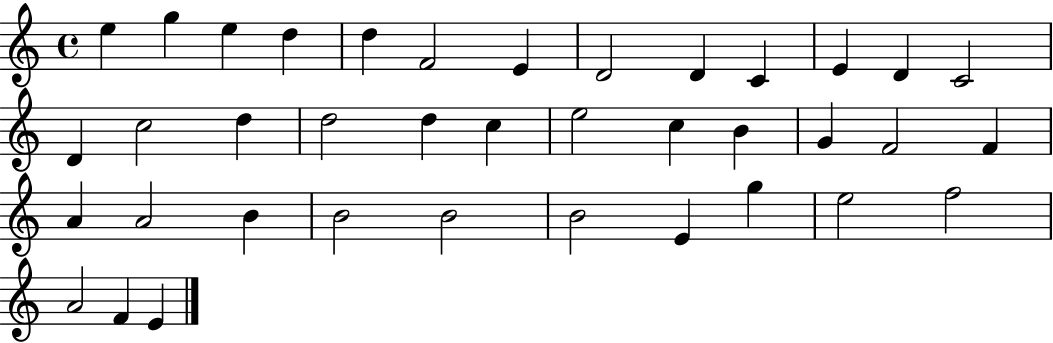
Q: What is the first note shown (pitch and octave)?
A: E5